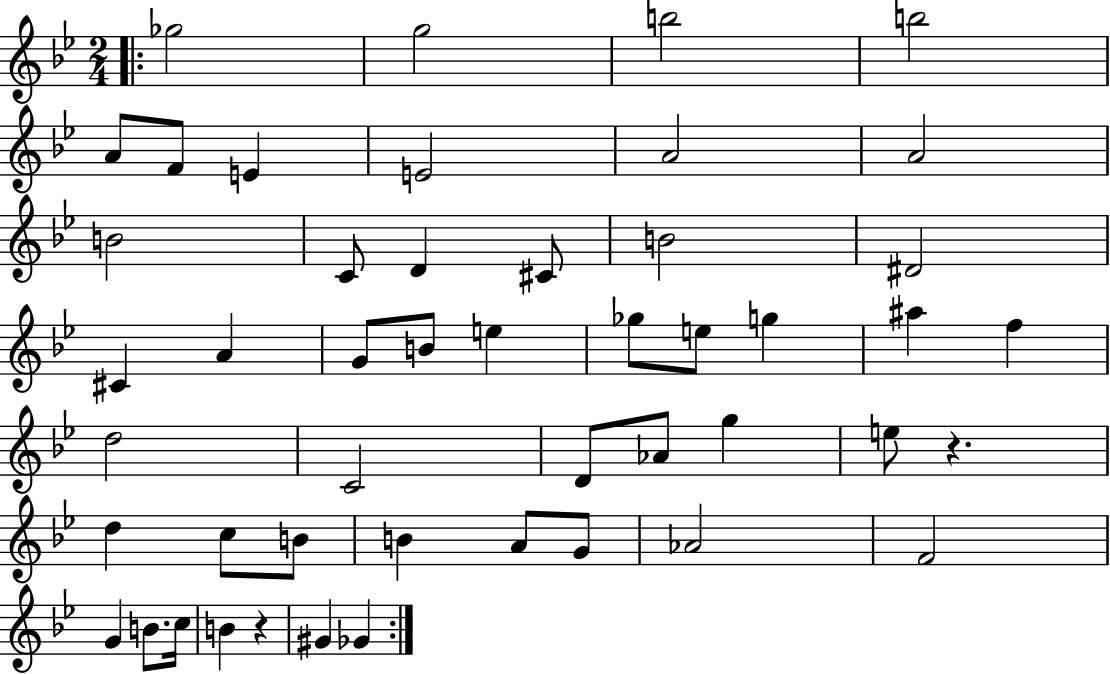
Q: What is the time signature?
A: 2/4